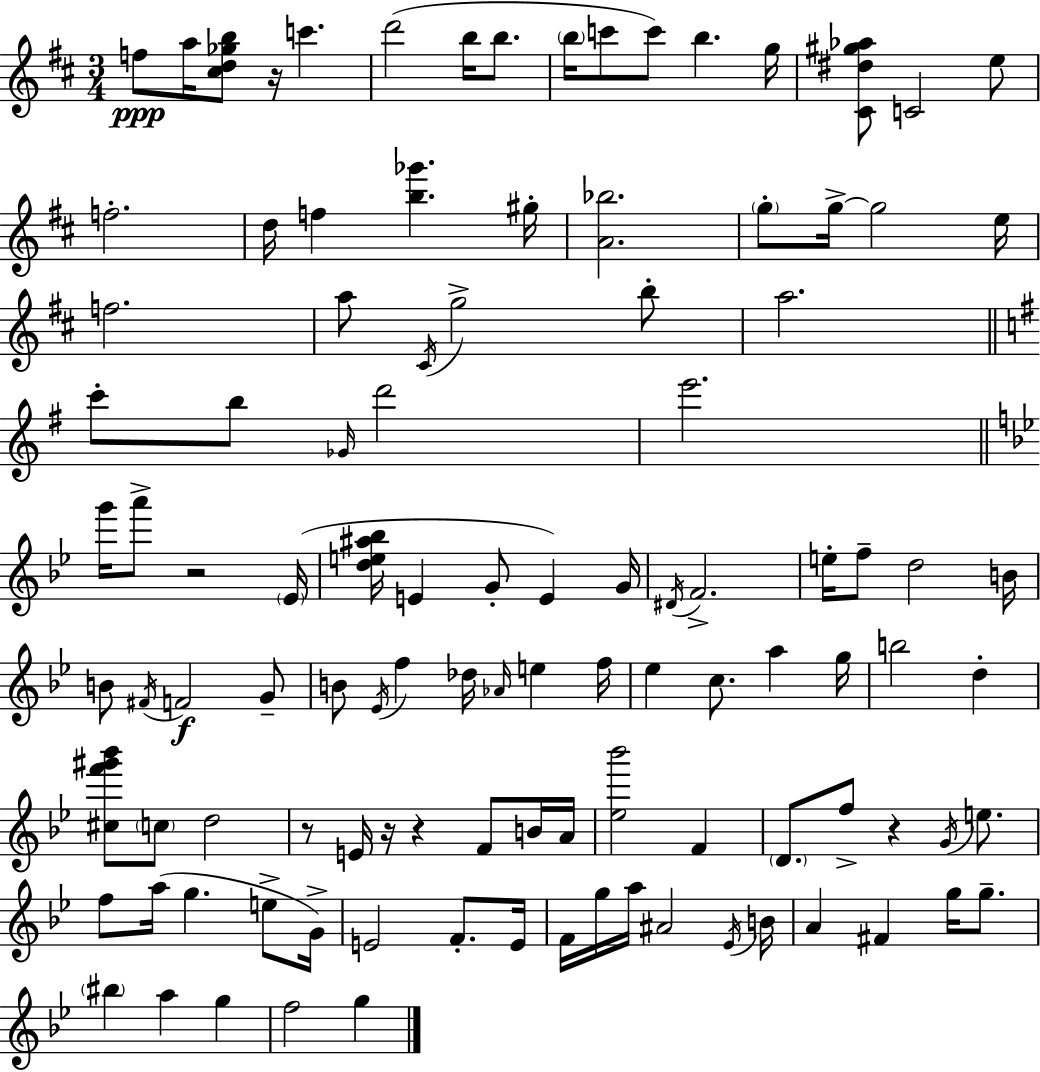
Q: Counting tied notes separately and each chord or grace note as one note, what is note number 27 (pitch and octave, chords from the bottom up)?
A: A5